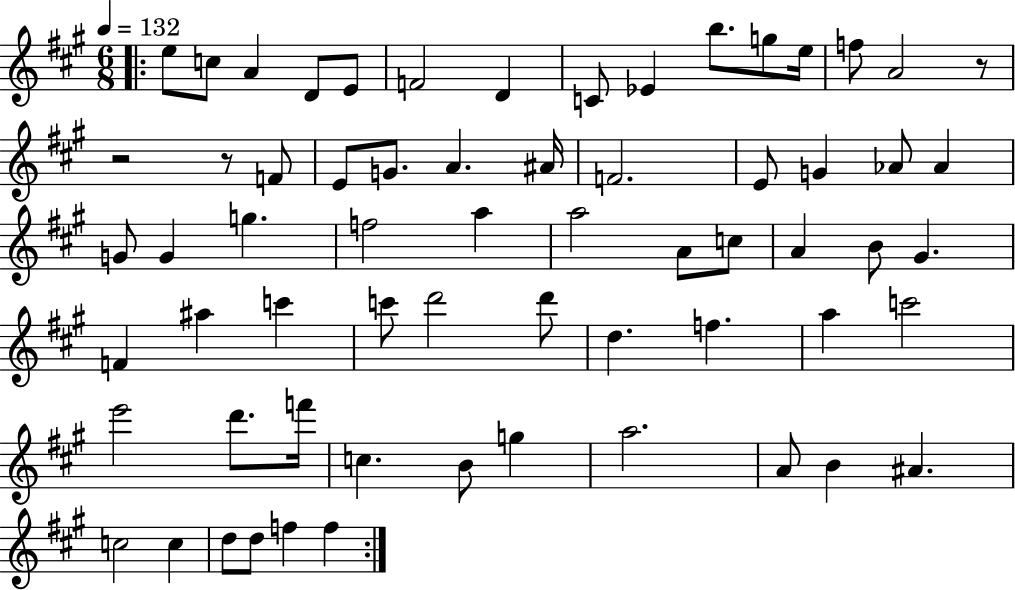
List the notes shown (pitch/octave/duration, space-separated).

E5/e C5/e A4/q D4/e E4/e F4/h D4/q C4/e Eb4/q B5/e. G5/e E5/s F5/e A4/h R/e R/h R/e F4/e E4/e G4/e. A4/q. A#4/s F4/h. E4/e G4/q Ab4/e Ab4/q G4/e G4/q G5/q. F5/h A5/q A5/h A4/e C5/e A4/q B4/e G#4/q. F4/q A#5/q C6/q C6/e D6/h D6/e D5/q. F5/q. A5/q C6/h E6/h D6/e. F6/s C5/q. B4/e G5/q A5/h. A4/e B4/q A#4/q. C5/h C5/q D5/e D5/e F5/q F5/q